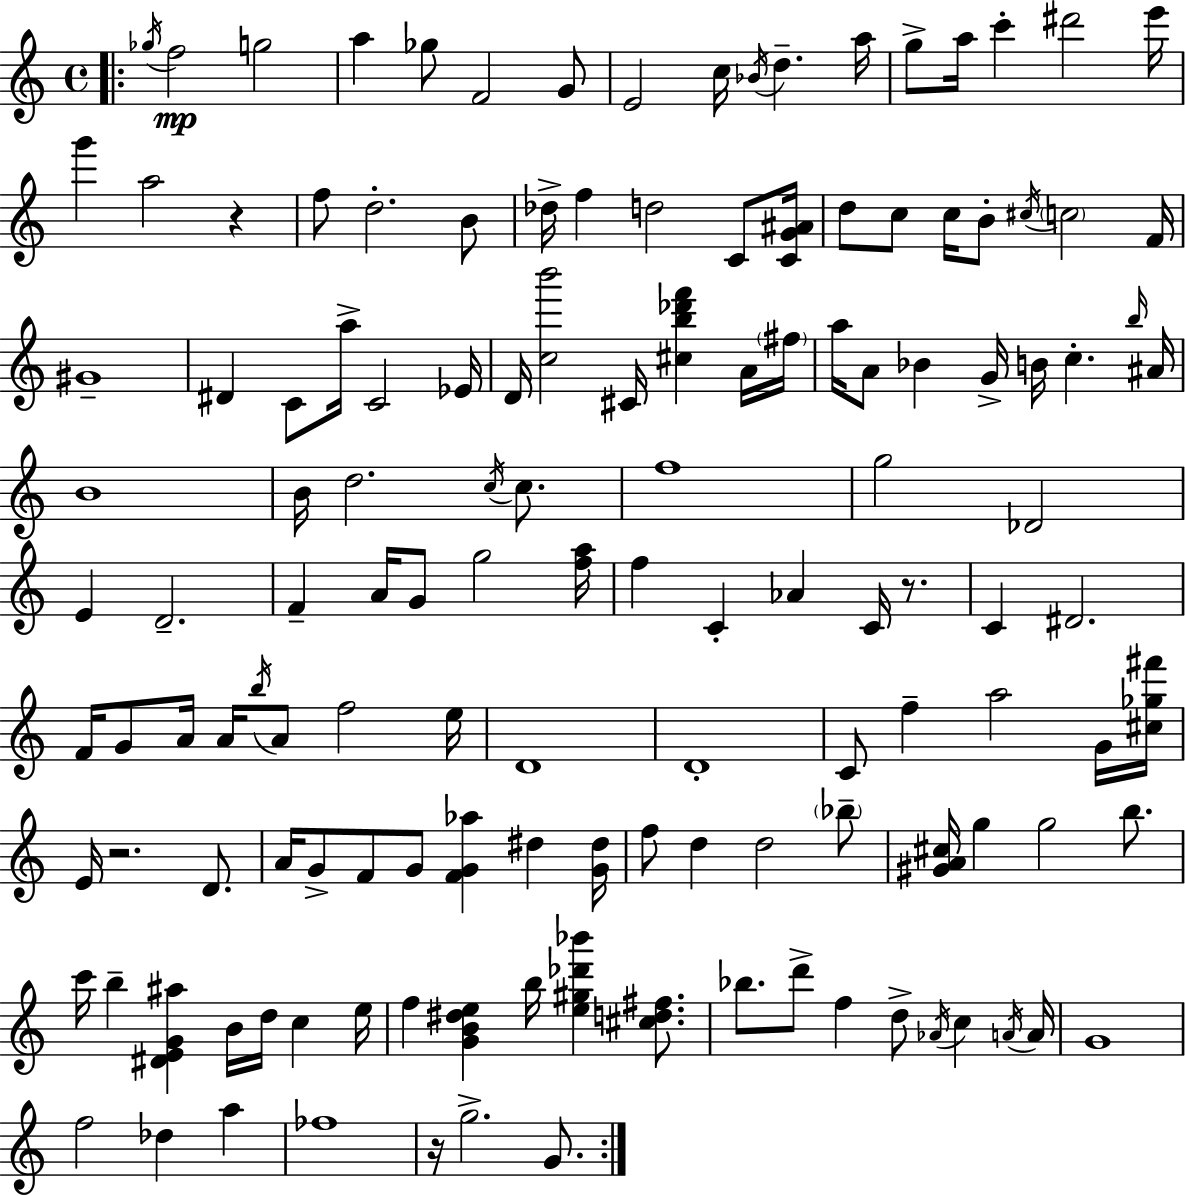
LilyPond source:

{
  \clef treble
  \time 4/4
  \defaultTimeSignature
  \key a \minor
  \repeat volta 2 { \bar ".|:" \acciaccatura { ges''16 }\mp f''2 g''2 | a''4 ges''8 f'2 g'8 | e'2 c''16 \acciaccatura { bes'16 } d''4.-- a''16 | g''8-> a''16 c'''4-. dis'''2 e'''16 | \break g'''4 a''2 r4 | f''8 d''2.-. b'8 | des''16-> f''4 d''2 c'8 <c' g' ais'>16 | d''8 c''8 c''16 b'8-. \acciaccatura { cis''16 } \parenthesize c''2 f'16 | \break gis'1-- | dis'4 c'8 a''16-> c'2 ees'16 | d'16 <c'' b'''>2 cis'16 <cis'' b'' des''' f'''>4 a'16 \parenthesize fis''16 | a''16 a'8 bes'4 g'16-> b'16 c''4.-. \grace { b''16 } ais'16 | \break b'1 | b'16 d''2. \acciaccatura { c''16 } c''8. | f''1 | g''2 des'2 | \break e'4 d'2.-- | f'4-- a'16 g'8 g''2 <f'' a''>16 | f''4 c'4-. aes'4 c'16 r8. | c'4 dis'2. | \break f'16 g'8 a'16 a'16 \acciaccatura { b''16 } a'8 f''2 e''16 | d'1 | d'1-. | c'8 f''4-- a''2 g'16 <cis'' ges'' fis'''>16 | \break e'16 r2. d'8. | a'16 g'8-> f'8 g'8 <f' g' aes''>4 dis''4 <g' dis''>16 | f''8 d''4 d''2 \parenthesize bes''8-- | <gis' a' cis''>16 g''4 g''2 b''8. | \break c'''16 b''4-- <dis' e' g' ais''>4 b'16 d''16 c''4 e''16 | f''4 <g' b' dis'' e''>4 b''16 <e'' gis'' des''' bes'''>4 <cis'' d'' fis''>8. | bes''8. d'''8-> f''4 d''8-> \acciaccatura { aes'16 } c''4 \acciaccatura { a'16 } a'16 | g'1 | \break f''2 des''4 a''4 | fes''1 | r16 g''2.-> g'8. | }
}